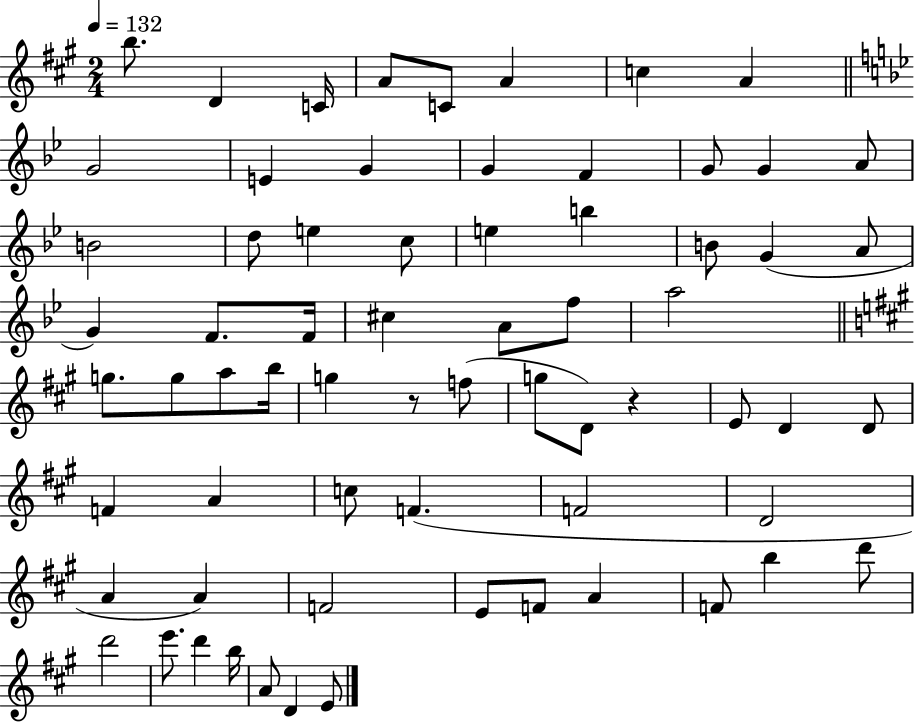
B5/e. D4/q C4/s A4/e C4/e A4/q C5/q A4/q G4/h E4/q G4/q G4/q F4/q G4/e G4/q A4/e B4/h D5/e E5/q C5/e E5/q B5/q B4/e G4/q A4/e G4/q F4/e. F4/s C#5/q A4/e F5/e A5/h G5/e. G5/e A5/e B5/s G5/q R/e F5/e G5/e D4/e R/q E4/e D4/q D4/e F4/q A4/q C5/e F4/q. F4/h D4/h A4/q A4/q F4/h E4/e F4/e A4/q F4/e B5/q D6/e D6/h E6/e. D6/q B5/s A4/e D4/q E4/e